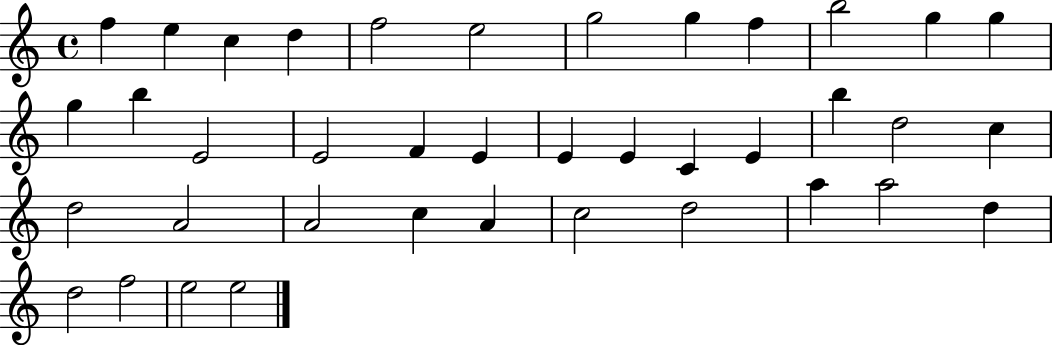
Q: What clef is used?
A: treble